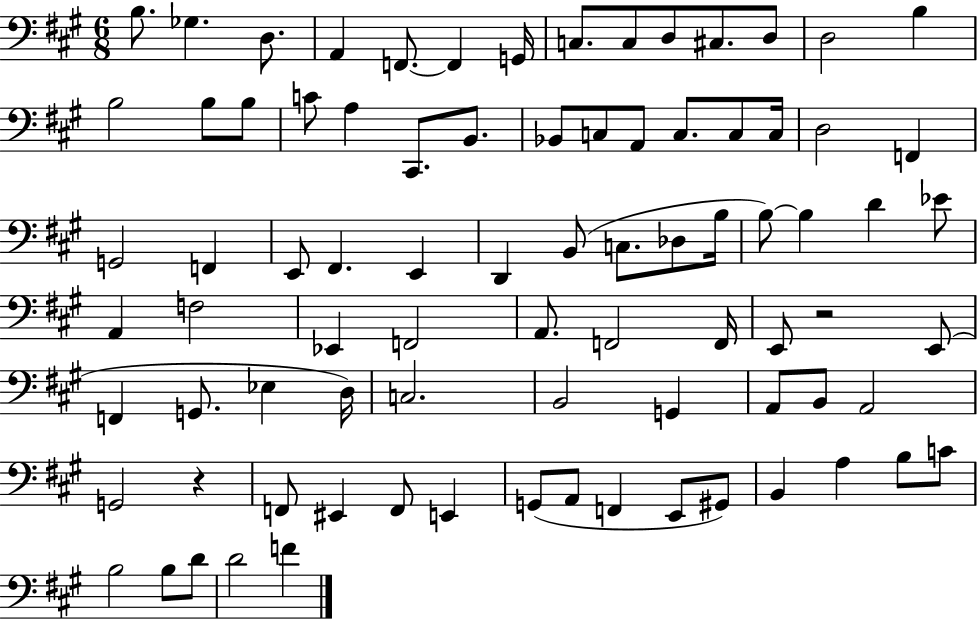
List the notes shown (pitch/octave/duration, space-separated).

B3/e. Gb3/q. D3/e. A2/q F2/e. F2/q G2/s C3/e. C3/e D3/e C#3/e. D3/e D3/h B3/q B3/h B3/e B3/e C4/e A3/q C#2/e. B2/e. Bb2/e C3/e A2/e C3/e. C3/e C3/s D3/h F2/q G2/h F2/q E2/e F#2/q. E2/q D2/q B2/e C3/e. Db3/e B3/s B3/e B3/q D4/q Eb4/e A2/q F3/h Eb2/q F2/h A2/e. F2/h F2/s E2/e R/h E2/e F2/q G2/e. Eb3/q D3/s C3/h. B2/h G2/q A2/e B2/e A2/h G2/h R/q F2/e E#2/q F2/e E2/q G2/e A2/e F2/q E2/e G#2/e B2/q A3/q B3/e C4/e B3/h B3/e D4/e D4/h F4/q